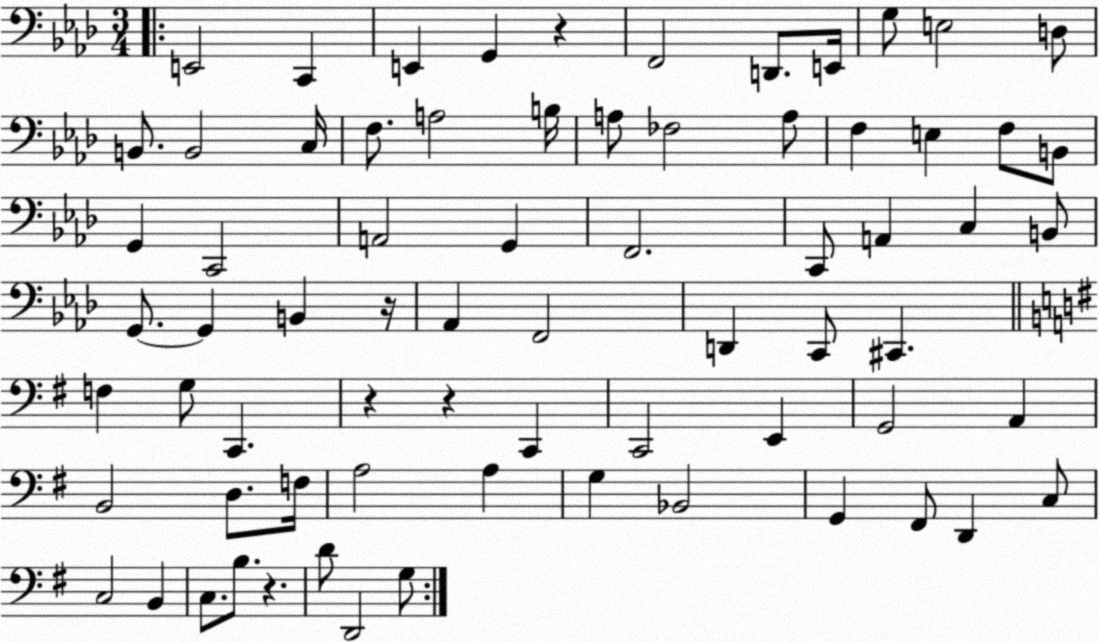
X:1
T:
M:3/4
L:1/8
K:Ab clef=bass
|: =E,,4 C,,2 | =E,,2 G,,2 z2 | F,,4 =D,,3/2 =E,,/2 | G, =E,4 =D, |
=B,,3/2 =B,,4 C,/2 | F,3/2 =A,4 =B,/2 | =A, _F,4 =A, | F,2 =E,2 F, =B,, |
G,,2 C,,4 | =A,,4 G,,2 | F,,6 | C,, =A,,2 C,2 =B,, |
G,,3/2- G,,2 =B,,2 z/2 | A,,2 F,,4 | =D,,2 C,, ^C,,3 ||
K:G clef=bass
=F,2 G, C,,3 | z2 z2 C,,2 | C,,4 E,,2 | G,,4 A,,2 |
B,,4 D,3/2 =F,/2 | A,4 A,2 | G,2 _B,,4 | G,,2 F,, D,,2 C, |
C,4 B,,2 | C,3/2 B,3/2 z3 | D D,,4 G, :|